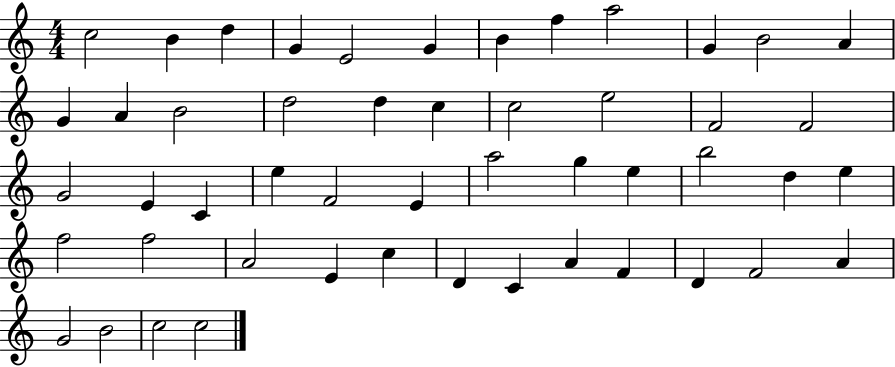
X:1
T:
M:4/4
L:1/8
K:C
c4 B2 d2 | G2 E4 G2 | B2 f2 a4 | G2 B4 A2 |
G2 A2 B4 | d4 d2 c2 | c4 e4 | F4 F4 |
G4 E2 C2 | e2 F4 E2 | a4 g2 e2 | b4 d2 e2 |
f4 f4 | A4 E2 c2 | D2 C2 A2 F2 | D2 F4 A2 |
G4 B4 | c4 c4 |]